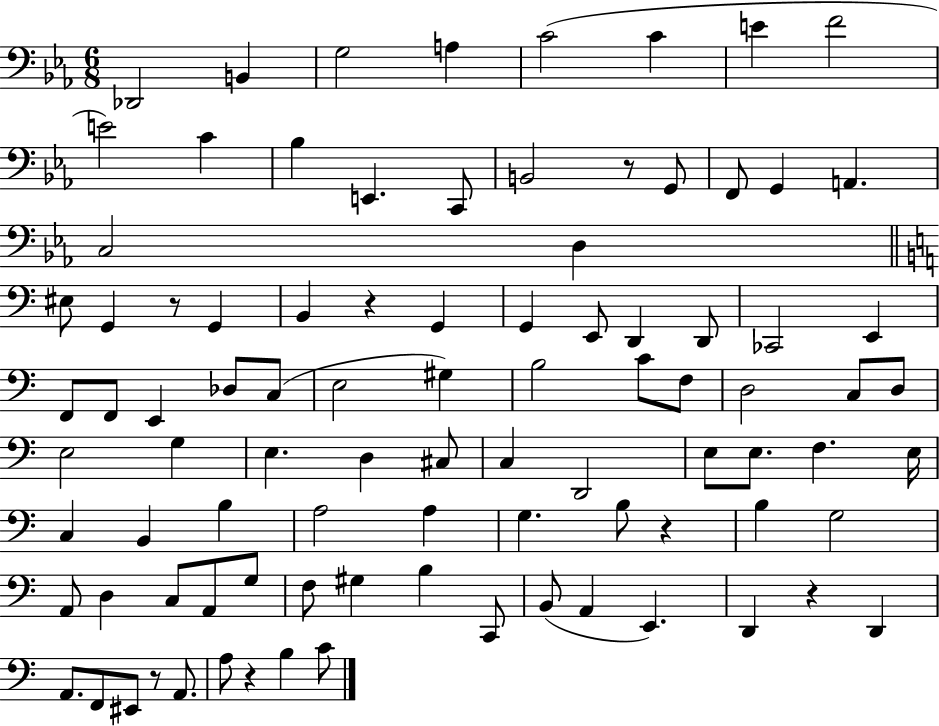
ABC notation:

X:1
T:
M:6/8
L:1/8
K:Eb clef=bass
_D,,4 =B,,2 | G,4 =A,2 | (C4 C2 | =E2 F4 |
=E4) C2 | B,2 =E,,3 C,, | =B,,4 z G,, | F,, G,,2 =A,,3 |
C,4 D,2 ||
K:C clef=bass
^E, G,,2 z G,,2 | B,,2 z2 G,,2 | G,,2 E,, D,,2 D,, | _C,,4 E,,2 |
F,, F,, E,,2 _D, (C, | E,4 ^G,2) | B,4 C F, | D,4 C, D, |
E,4 G,2 | E,3 D,2 ^C, | C,2 D,,4 | E, E,3/2 F,3 E,/2 |
C,2 B,,2 B,2 | A,4 A,2 | G,3 B, z2 | B,2 G,4 |
A,, D,2 C, A,, G, | F, ^G,2 B,2 C,, | (B,, A,,2 E,,3) | D,,2 z2 D,,2 |
A,,3/2 F,, ^E,, z A,,3/2 | A, z2 B,2 C |]